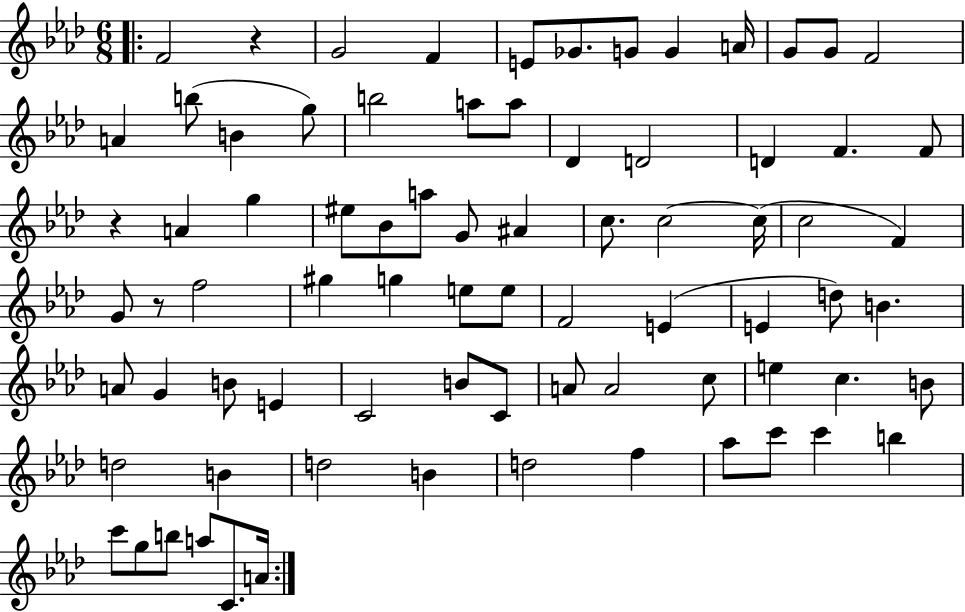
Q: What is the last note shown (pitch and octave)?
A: A4